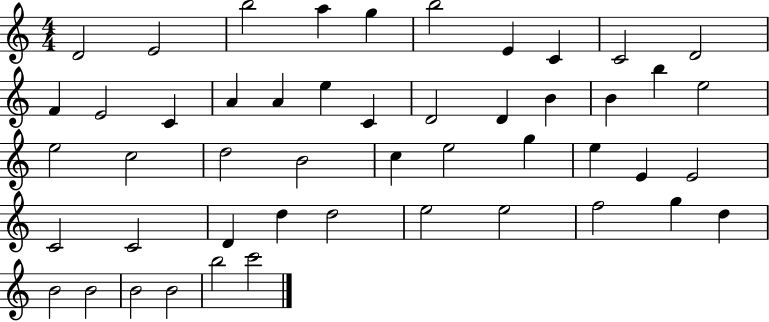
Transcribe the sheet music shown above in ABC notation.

X:1
T:
M:4/4
L:1/8
K:C
D4 E4 | b4 a2 g2 | b4 E2 C2 | C4 D4 |
F2 E4 C2 | A2 A2 e2 C2 | D4 D2 B2 | B2 b2 e4 |
e4 c4 | d4 B4 | c2 e4 g2 | e2 E2 E4 |
C4 C4 | D2 d2 d4 | e4 e4 | f4 g2 d2 |
B4 B4 | B4 B4 | b4 c'4 |]